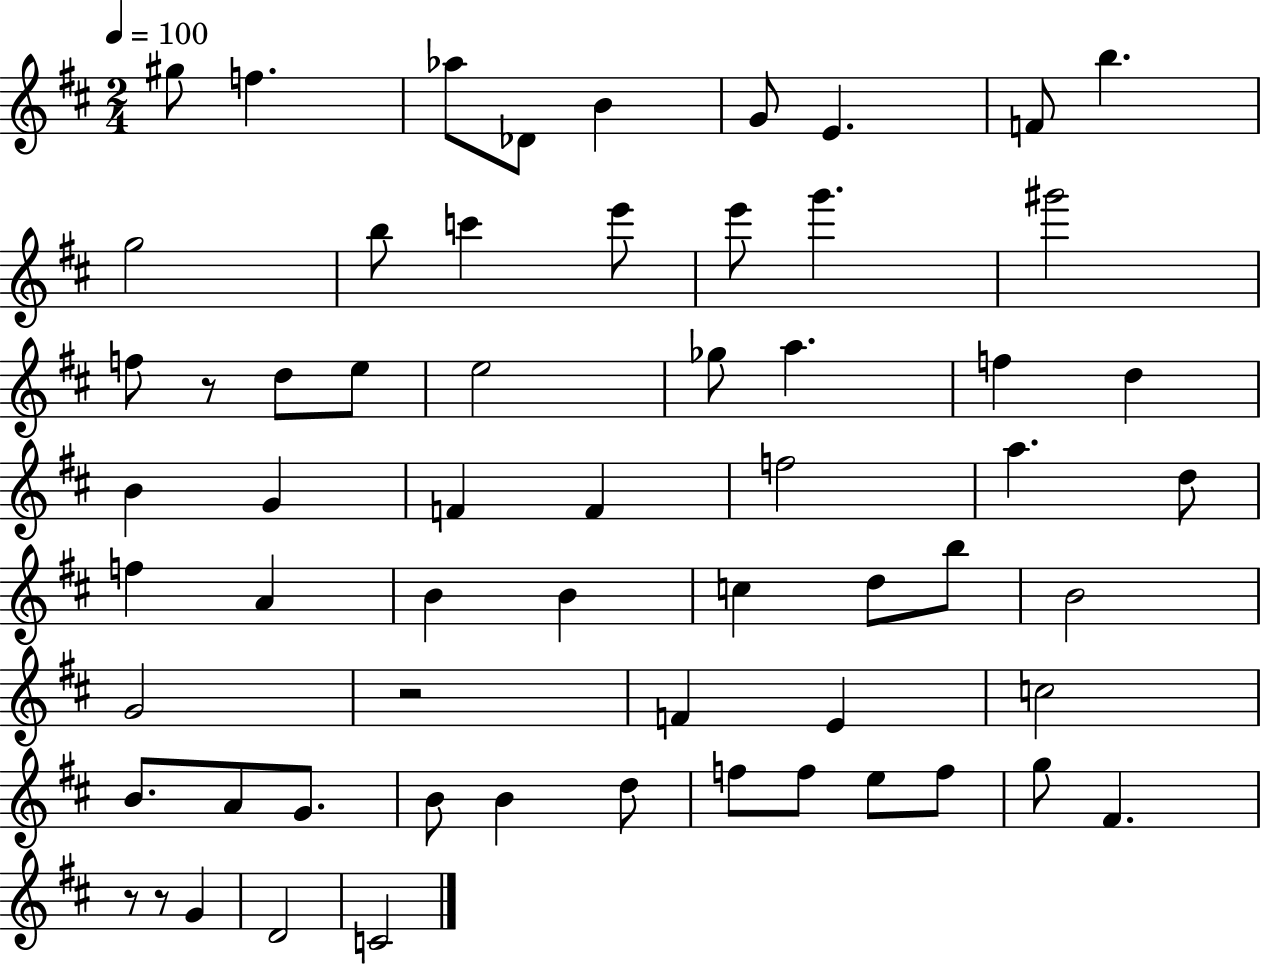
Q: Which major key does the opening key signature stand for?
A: D major